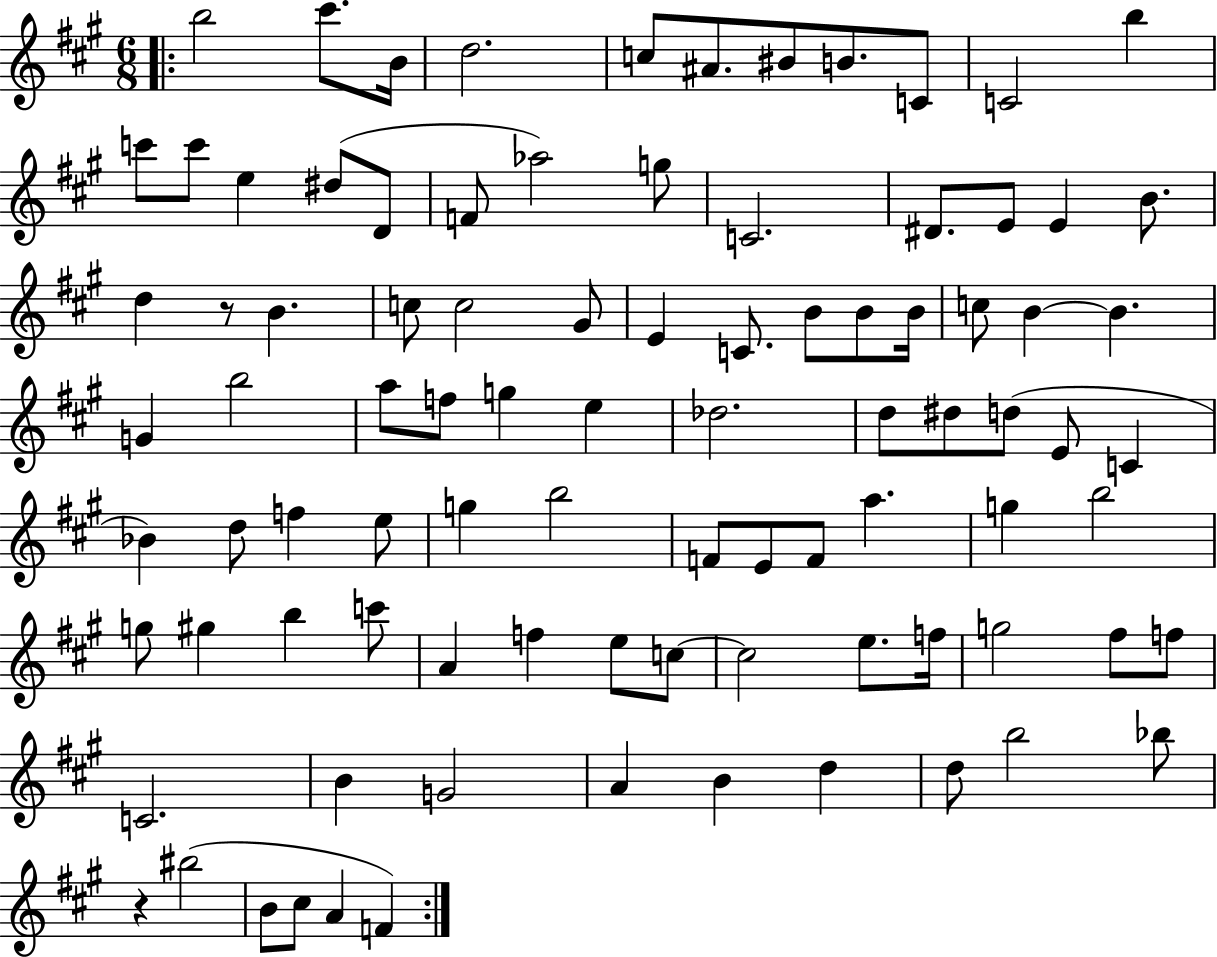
X:1
T:
M:6/8
L:1/8
K:A
|: b4 c'3/2 B/2 | d6 | =c ^A3/2 ^B =B3/2 =C | =C4 b2 |
=c' =c' e2 (^d =D | =F _a4) =g | =C6 | ^D3/2 E E2 B3/2 |
d2 z B3 | =c =c4 G | E2 =C3/2 B B B/2 | =c B2- B3 |
=G2 b4 | a =f =g2 e2 | _d6 | d ^d (=d E =C2 |
_B2) d =f2 e | =g2 b4 | =F E =F a3 | =g2 b4 |
=g ^g2 b2 =c' | A2 =f2 e =c- | =c4 e3/2 =f/2 | =g4 f =f |
=C6 | B2 =G4 | A2 B2 d2 | d b4 _b |
z2 (^b4 | B c A2 =F2) :|